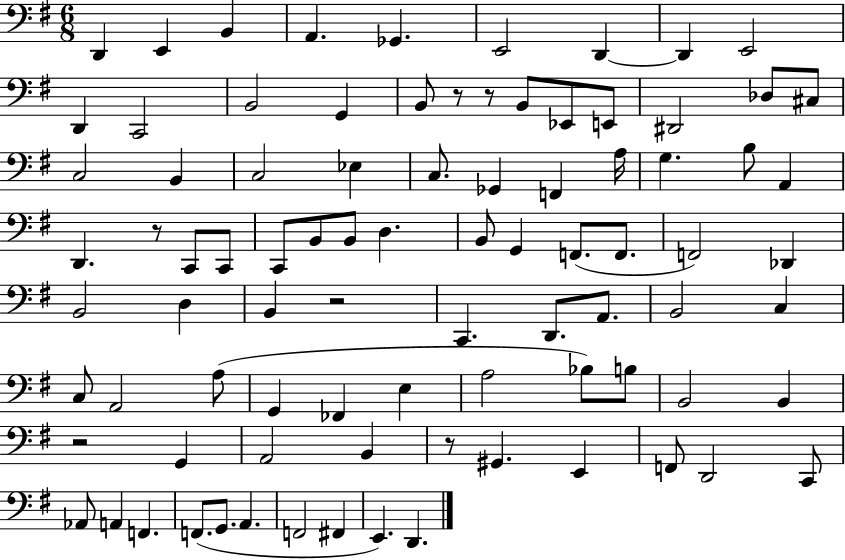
{
  \clef bass
  \numericTimeSignature
  \time 6/8
  \key g \major
  d,4 e,4 b,4 | a,4. ges,4. | e,2 d,4~ | d,4 e,2 | \break d,4 c,2 | b,2 g,4 | b,8 r8 r8 b,8 ees,8 e,8 | dis,2 des8 cis8 | \break c2 b,4 | c2 ees4 | c8. ges,4 f,4 a16 | g4. b8 a,4 | \break d,4. r8 c,8 c,8 | c,8 b,8 b,8 d4. | b,8 g,4 f,8.( f,8. | f,2) des,4 | \break b,2 d4 | b,4 r2 | c,4. d,8. a,8. | b,2 c4 | \break c8 a,2 a8( | g,4 fes,4 e4 | a2 bes8) b8 | b,2 b,4 | \break r2 g,4 | a,2 b,4 | r8 gis,4. e,4 | f,8 d,2 c,8 | \break aes,8 a,4 f,4. | f,8.( g,8. a,4. | f,2 fis,4 | e,4.) d,4. | \break \bar "|."
}